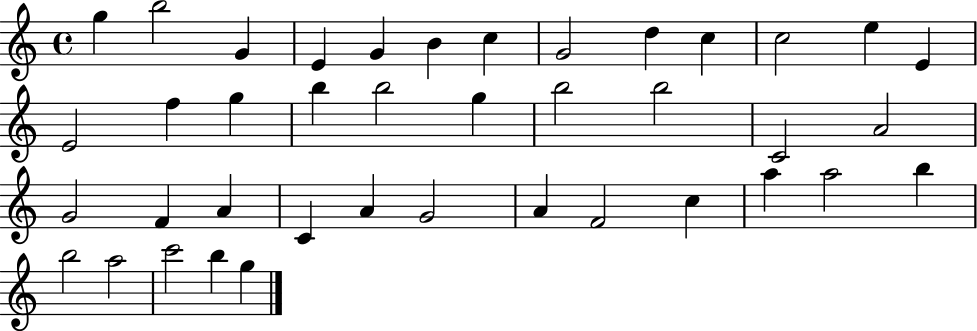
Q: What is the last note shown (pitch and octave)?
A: G5